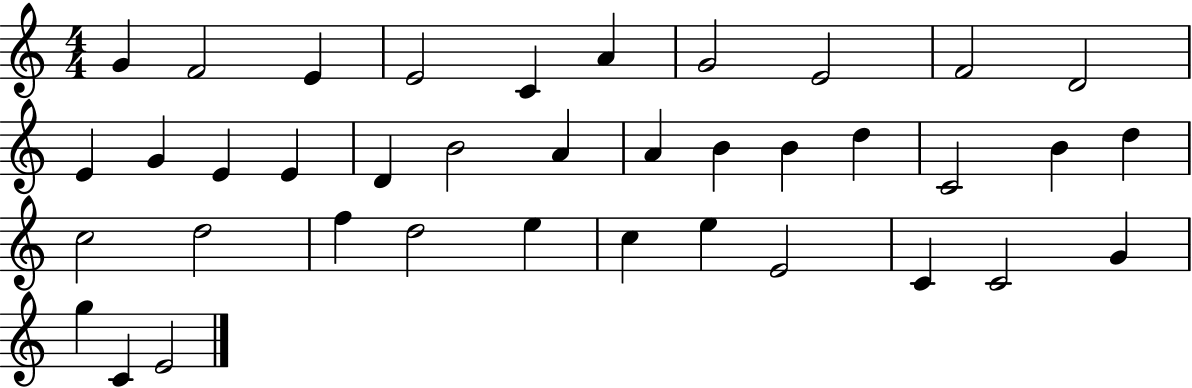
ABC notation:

X:1
T:
M:4/4
L:1/8
K:C
G2 F4 E2 | E4 C2 A2 | G4 E4 | F4 D4 |
E2 G2 E2 E2 | D2 B4 A2 | A2 B2 B2 d2 | C4 B2 d2 |
c4 d4 | f2 d4 e2 | c2 e2 E4 | C2 C4 G2 |
g2 C2 E4 |]